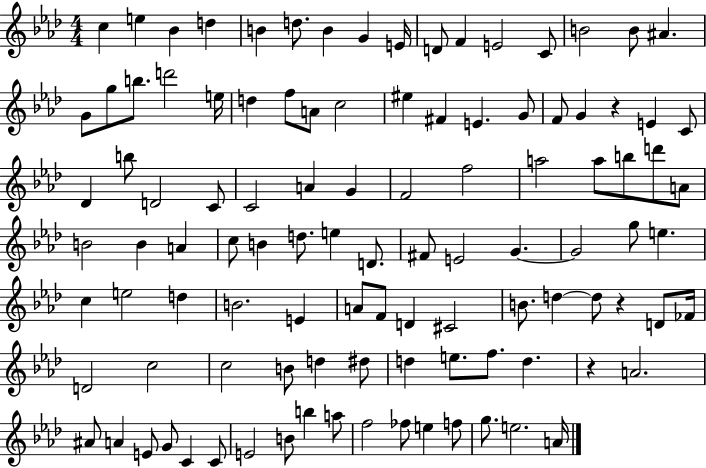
X:1
T:
M:4/4
L:1/8
K:Ab
c2 =e2 B2 =d2 | =B2 =d3/2 =B2 G2 =E/2 | =D F2 =E4 C | =B4 =B ^A3 |
G g =b3/2 =d'4 =e/2 | =d2 f =A c4 | ^e2 ^F2 =E3 G | F G2 z2 =E2 C |
D2 =b =D4 C | C4 =A2 G2 | F4 f4 | =a4 =a =b =d' =A |
=B4 =B2 =A2 | c =B2 =d3/2 =e2 =D3/2 | ^F =E4 G3- | G4 g =e3 |
c2 =e4 =d2 | =B6 =E2 | =A F =D2 ^C4 | =B3/2 =d2- =d z2 =D _F/2 |
=D4 c4 | c4 =B =d2 ^d | =d2 =e3/2 f3/2 =d3 | z2 =A6 |
^A =A2 =E G C2 C | =E4 =B =b2 =a | f4 _f =e2 =f | g3/2 =e6 =A/2 |]